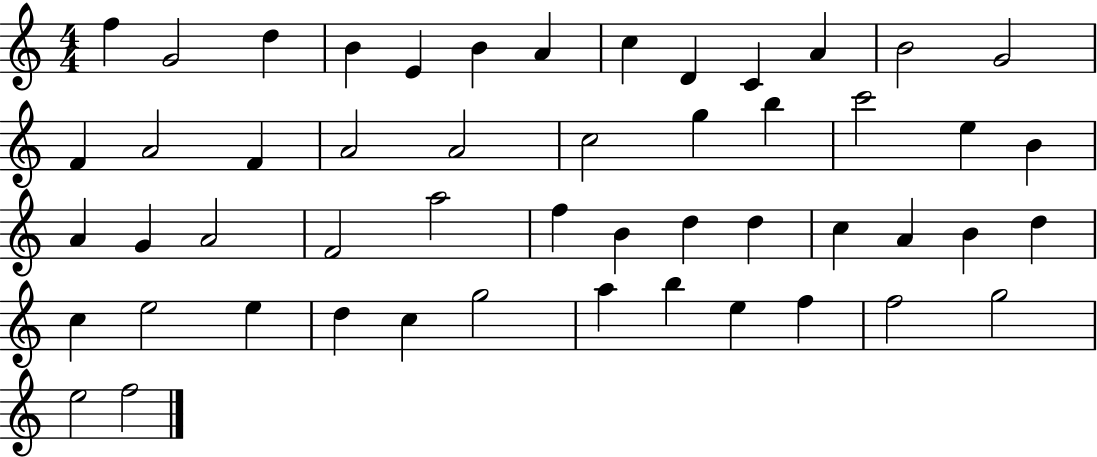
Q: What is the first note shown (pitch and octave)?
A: F5